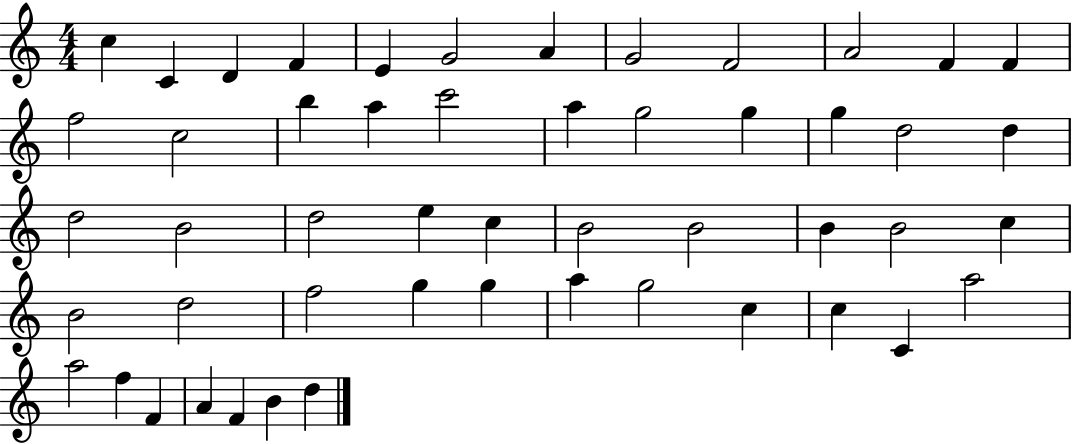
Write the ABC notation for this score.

X:1
T:
M:4/4
L:1/8
K:C
c2 C2 D2 F2 | E2 G4 A2 | G4 F4 | A4 F2 F2 |
f4 c4 | b2 a2 c'4 | a2 g4 g2 | g2 d4 d2 |
d4 B4 | d4 e2 c2 | B4 B4 | B2 B4 c2 |
B4 d4 | f4 g2 g2 | a2 g4 c2 | c2 C2 a4 |
a4 f2 F2 | A2 F2 B2 d2 |]